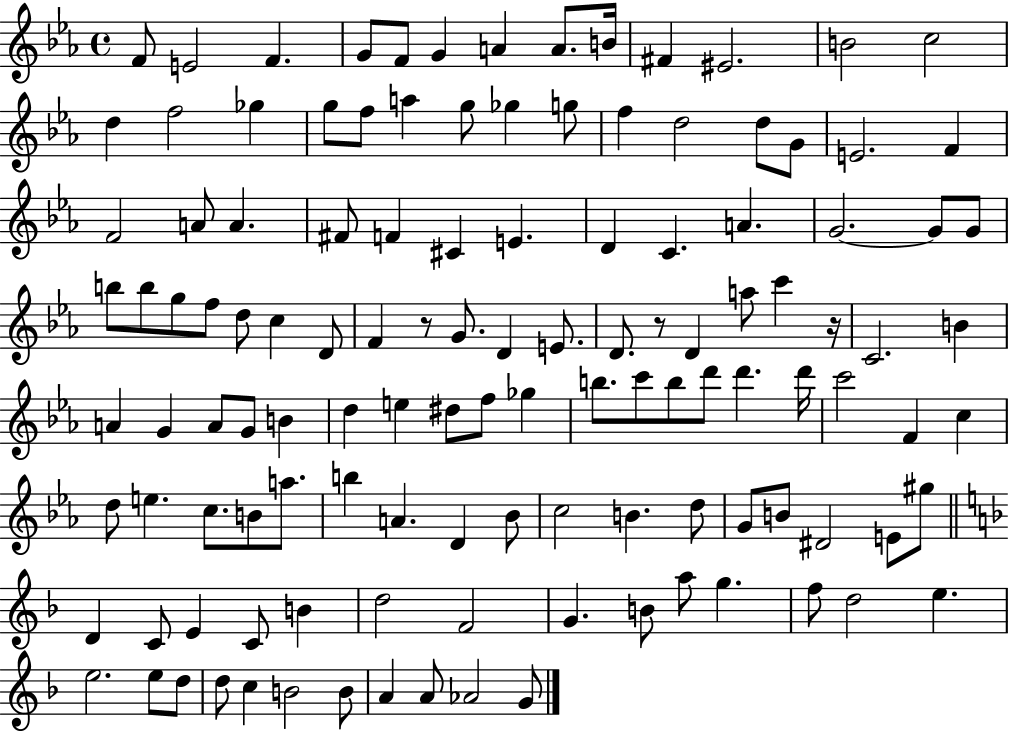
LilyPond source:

{
  \clef treble
  \time 4/4
  \defaultTimeSignature
  \key ees \major
  f'8 e'2 f'4. | g'8 f'8 g'4 a'4 a'8. b'16 | fis'4 eis'2. | b'2 c''2 | \break d''4 f''2 ges''4 | g''8 f''8 a''4 g''8 ges''4 g''8 | f''4 d''2 d''8 g'8 | e'2. f'4 | \break f'2 a'8 a'4. | fis'8 f'4 cis'4 e'4. | d'4 c'4. a'4. | g'2.~ g'8 g'8 | \break b''8 b''8 g''8 f''8 d''8 c''4 d'8 | f'4 r8 g'8. d'4 e'8. | d'8. r8 d'4 a''8 c'''4 r16 | c'2. b'4 | \break a'4 g'4 a'8 g'8 b'4 | d''4 e''4 dis''8 f''8 ges''4 | b''8. c'''8 b''8 d'''8 d'''4. d'''16 | c'''2 f'4 c''4 | \break d''8 e''4. c''8. b'8 a''8. | b''4 a'4. d'4 bes'8 | c''2 b'4. d''8 | g'8 b'8 dis'2 e'8 gis''8 | \break \bar "||" \break \key f \major d'4 c'8 e'4 c'8 b'4 | d''2 f'2 | g'4. b'8 a''8 g''4. | f''8 d''2 e''4. | \break e''2. e''8 d''8 | d''8 c''4 b'2 b'8 | a'4 a'8 aes'2 g'8 | \bar "|."
}